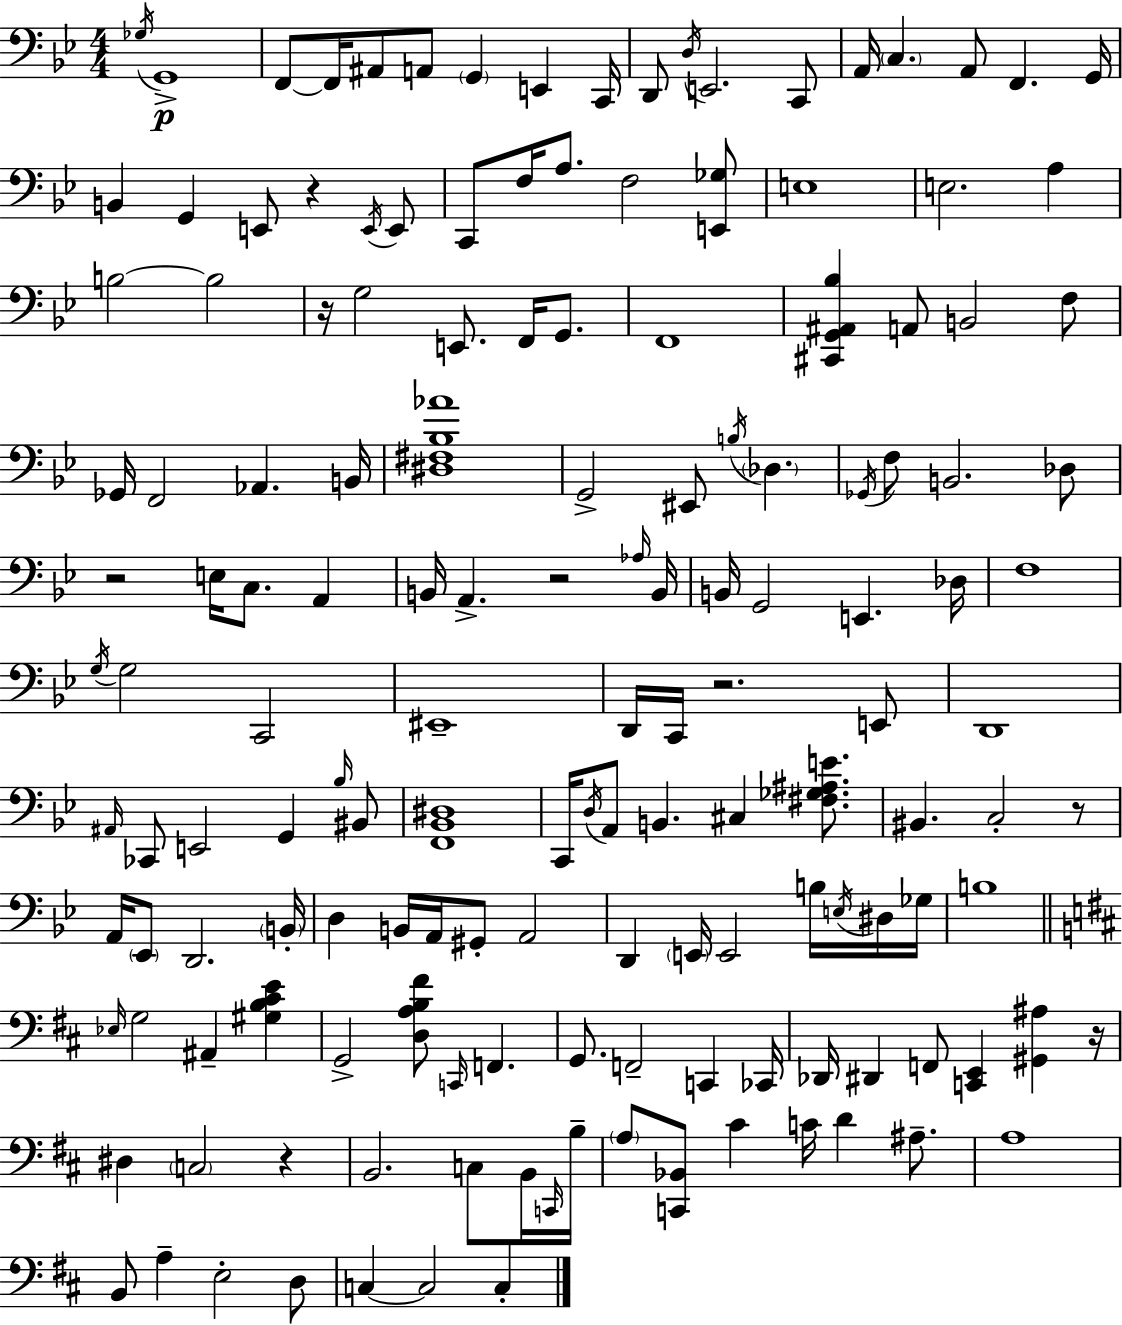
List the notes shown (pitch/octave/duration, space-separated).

{Gb3/s} G2/w F2/e F2/s A#2/e A2/e G2/q E2/q C2/s D2/e {D3/s} E2/h. C2/e A2/s C3/q. A2/e F2/q. G2/s B2/q G2/q E2/e R/q {E2/s} E2/e C2/e F3/s A3/e. F3/h [E2,Gb3]/e E3/w E3/h. A3/q B3/h B3/h R/s G3/h E2/e. F2/s G2/e. F2/w [C#2,G2,A#2,Bb3]/q A2/e B2/h F3/e Gb2/s F2/h Ab2/q. B2/s [D#3,F#3,Bb3,Ab4]/w G2/h E#2/e {B3/s} Db3/q. {Gb2/s} F3/e B2/h. Db3/e R/h E3/s C3/e. A2/q B2/s A2/q. R/h {Ab3/s} B2/s B2/s G2/h E2/q. Db3/s F3/w {G3/s} G3/h C2/h E#2/w D2/s C2/s R/h. E2/e D2/w {A#2/s} Cb2/e E2/h G2/q {Bb3/s} B#2/e [F2,Bb2,D#3]/w C2/s {D3/s} A2/e B2/q. C#3/q [F#3,Gb3,A#3,E4]/e. B#2/q. C3/h R/e A2/s Eb2/e D2/h. B2/s D3/q B2/s A2/s G#2/e A2/h D2/q E2/s E2/h B3/s {E3/s} D#3/s Gb3/s B3/w {Eb3/s} G3/h A#2/q [G#3,B3,C#4,E4]/q G2/h [D3,A3,B3,F#4]/e {C2/s} F2/q. G2/e. F2/h C2/q Cb2/s Db2/s D#2/q F2/e [C2,E2]/q [G#2,A#3]/q R/s D#3/q C3/h R/q B2/h. C3/e B2/s {C2/s} B3/s A3/e [C2,Bb2]/e C#4/q C4/s D4/q A#3/e. A3/w B2/e A3/q E3/h D3/e C3/q C3/h C3/q